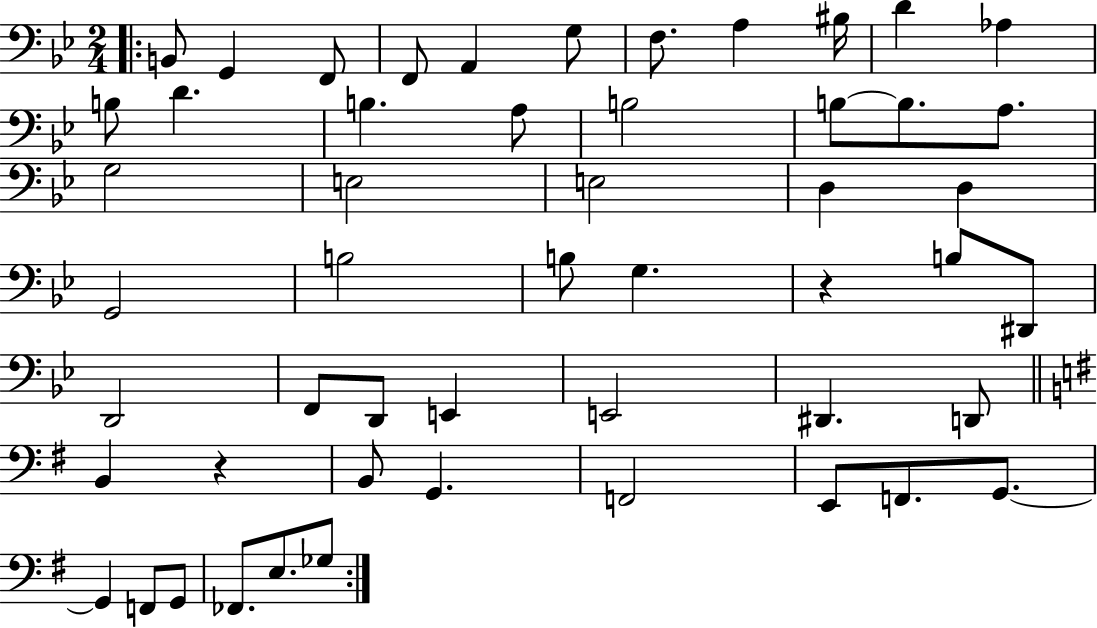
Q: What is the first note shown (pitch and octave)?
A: B2